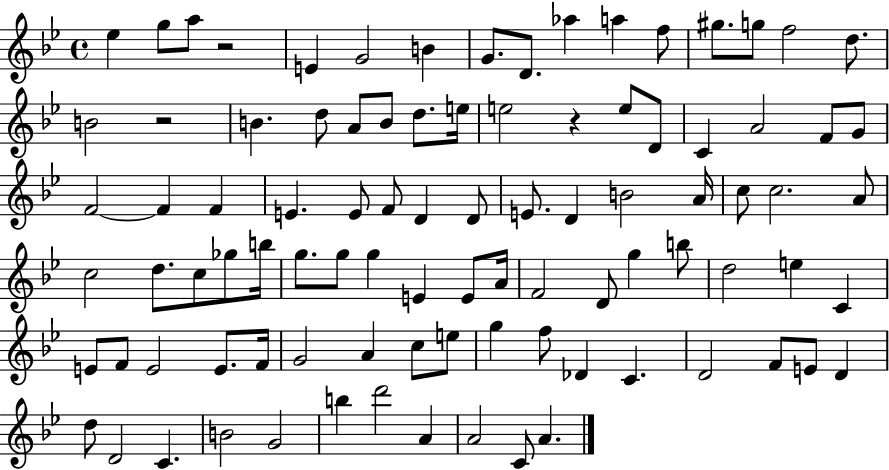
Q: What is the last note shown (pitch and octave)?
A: A4